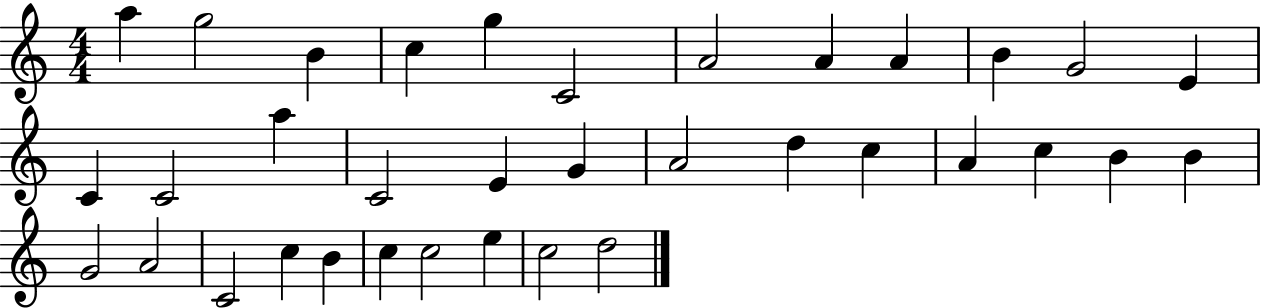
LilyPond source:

{
  \clef treble
  \numericTimeSignature
  \time 4/4
  \key c \major
  a''4 g''2 b'4 | c''4 g''4 c'2 | a'2 a'4 a'4 | b'4 g'2 e'4 | \break c'4 c'2 a''4 | c'2 e'4 g'4 | a'2 d''4 c''4 | a'4 c''4 b'4 b'4 | \break g'2 a'2 | c'2 c''4 b'4 | c''4 c''2 e''4 | c''2 d''2 | \break \bar "|."
}